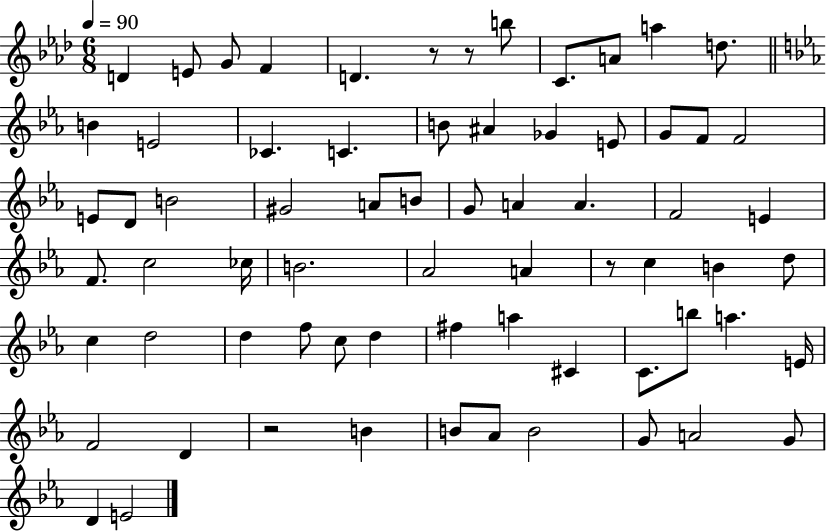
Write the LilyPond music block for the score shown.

{
  \clef treble
  \numericTimeSignature
  \time 6/8
  \key aes \major
  \tempo 4 = 90
  d'4 e'8 g'8 f'4 | d'4. r8 r8 b''8 | c'8. a'8 a''4 d''8. | \bar "||" \break \key ees \major b'4 e'2 | ces'4. c'4. | b'8 ais'4 ges'4 e'8 | g'8 f'8 f'2 | \break e'8 d'8 b'2 | gis'2 a'8 b'8 | g'8 a'4 a'4. | f'2 e'4 | \break f'8. c''2 ces''16 | b'2. | aes'2 a'4 | r8 c''4 b'4 d''8 | \break c''4 d''2 | d''4 f''8 c''8 d''4 | fis''4 a''4 cis'4 | c'8. b''8 a''4. e'16 | \break f'2 d'4 | r2 b'4 | b'8 aes'8 b'2 | g'8 a'2 g'8 | \break d'4 e'2 | \bar "|."
}